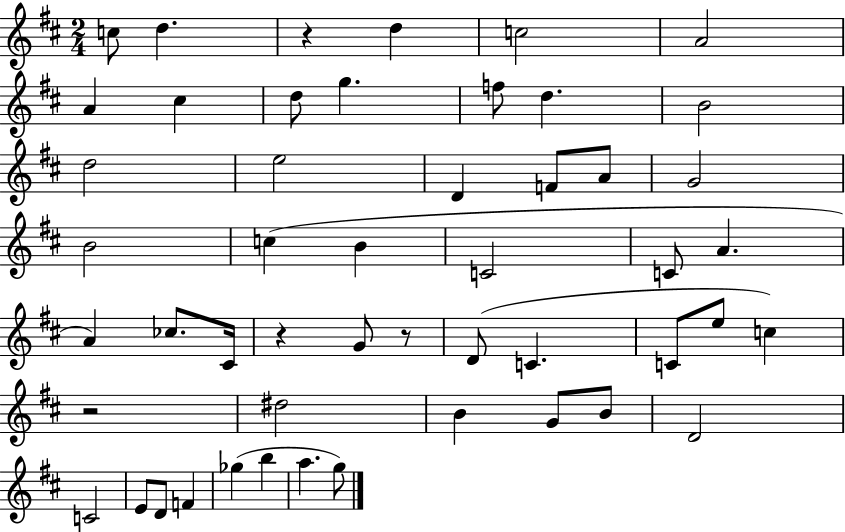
{
  \clef treble
  \numericTimeSignature
  \time 2/4
  \key d \major
  c''8 d''4. | r4 d''4 | c''2 | a'2 | \break a'4 cis''4 | d''8 g''4. | f''8 d''4. | b'2 | \break d''2 | e''2 | d'4 f'8 a'8 | g'2 | \break b'2 | c''4( b'4 | c'2 | c'8 a'4. | \break a'4) ces''8. cis'16 | r4 g'8 r8 | d'8( c'4. | c'8 e''8 c''4) | \break r2 | dis''2 | b'4 g'8 b'8 | d'2 | \break c'2 | e'8 d'8 f'4 | ges''4( b''4 | a''4. g''8) | \break \bar "|."
}